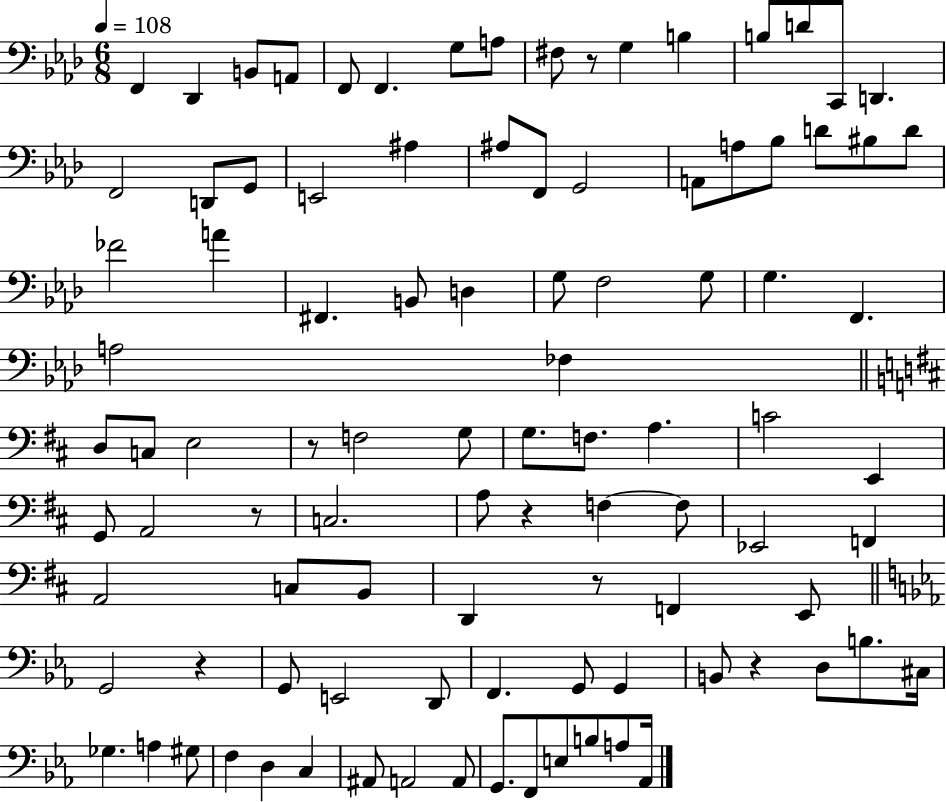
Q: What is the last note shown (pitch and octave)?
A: Ab2